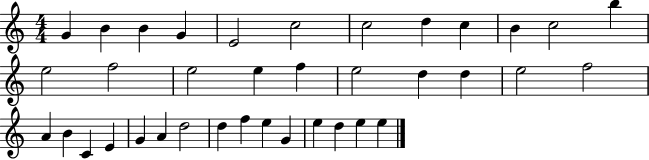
X:1
T:
M:4/4
L:1/8
K:C
G2 B2 B2 G2 | E4 c4 | c4 d2 c2 | B2 c4 b2 |
e4 f4 | e4 e2 f2 | e4 d2 d2 | e4 f4 |
A2 B2 C2 E2 | G2 A2 d4 | d2 f2 e2 G2 | e2 d2 e2 e2 |]